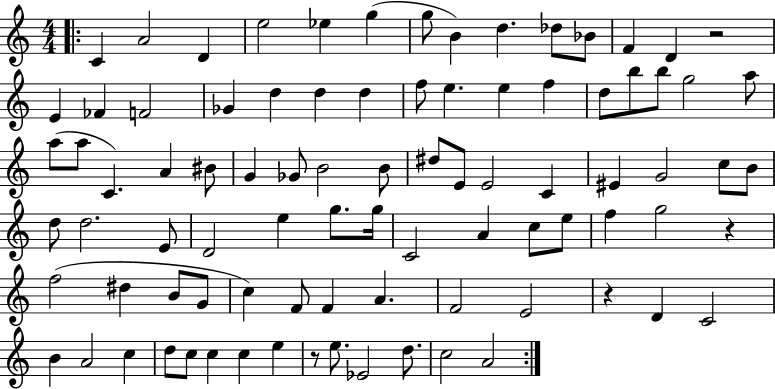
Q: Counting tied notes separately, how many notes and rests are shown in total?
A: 88